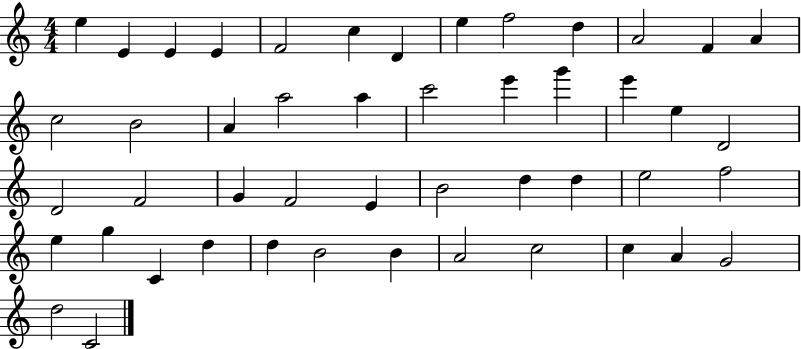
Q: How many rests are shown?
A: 0